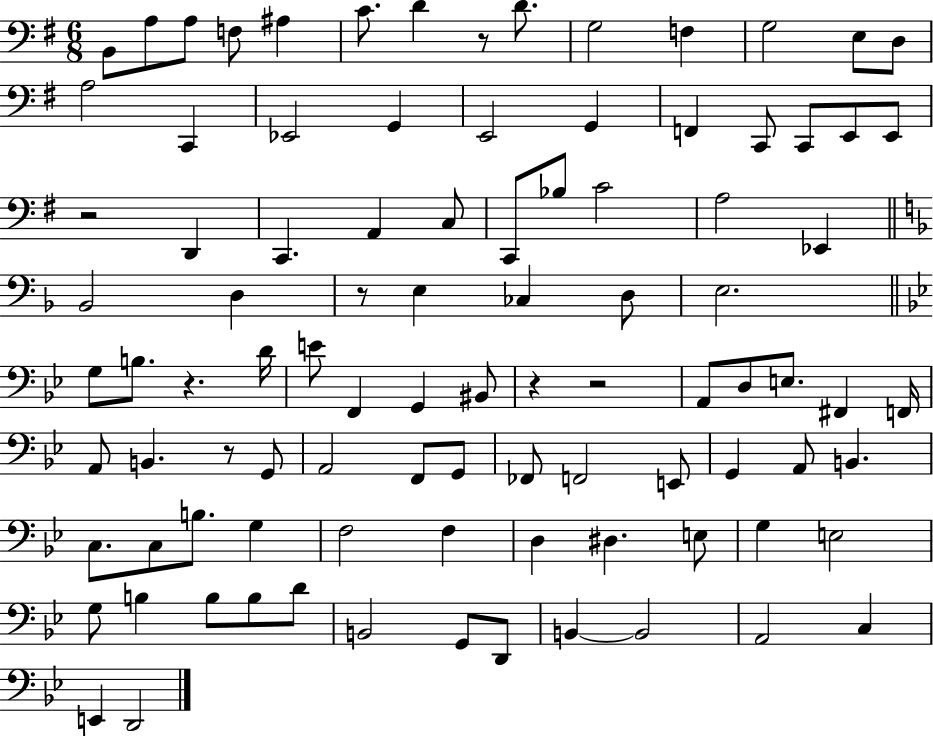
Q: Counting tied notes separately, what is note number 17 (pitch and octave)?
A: G2